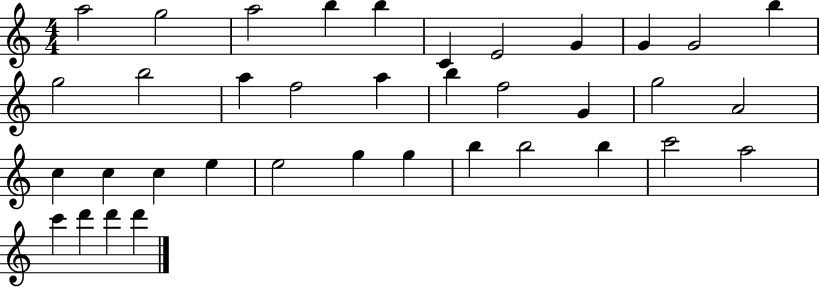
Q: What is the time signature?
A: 4/4